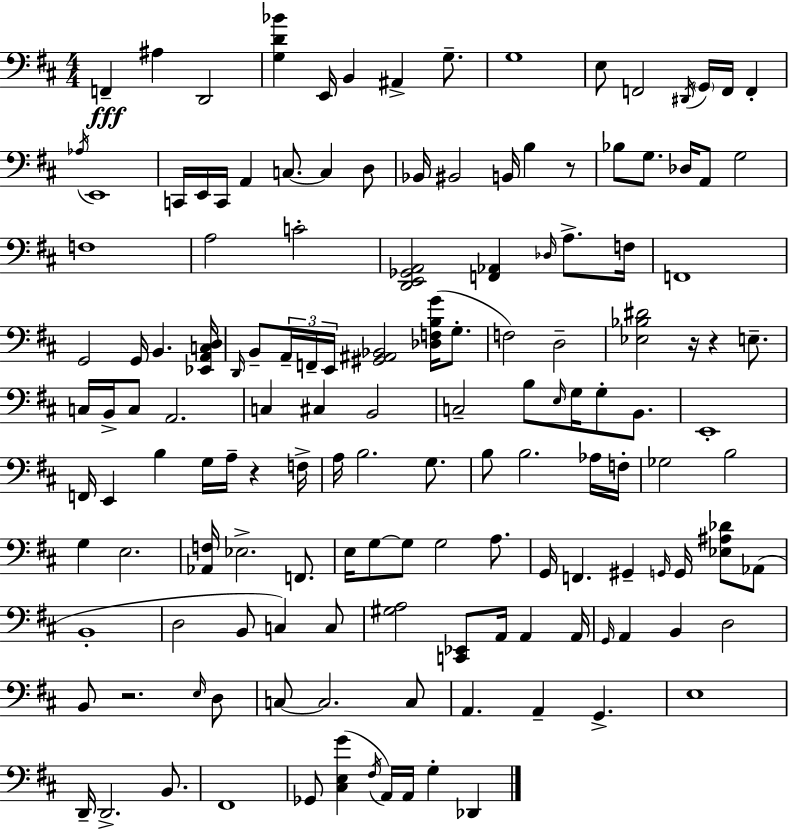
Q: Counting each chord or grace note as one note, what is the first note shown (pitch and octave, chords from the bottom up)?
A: F2